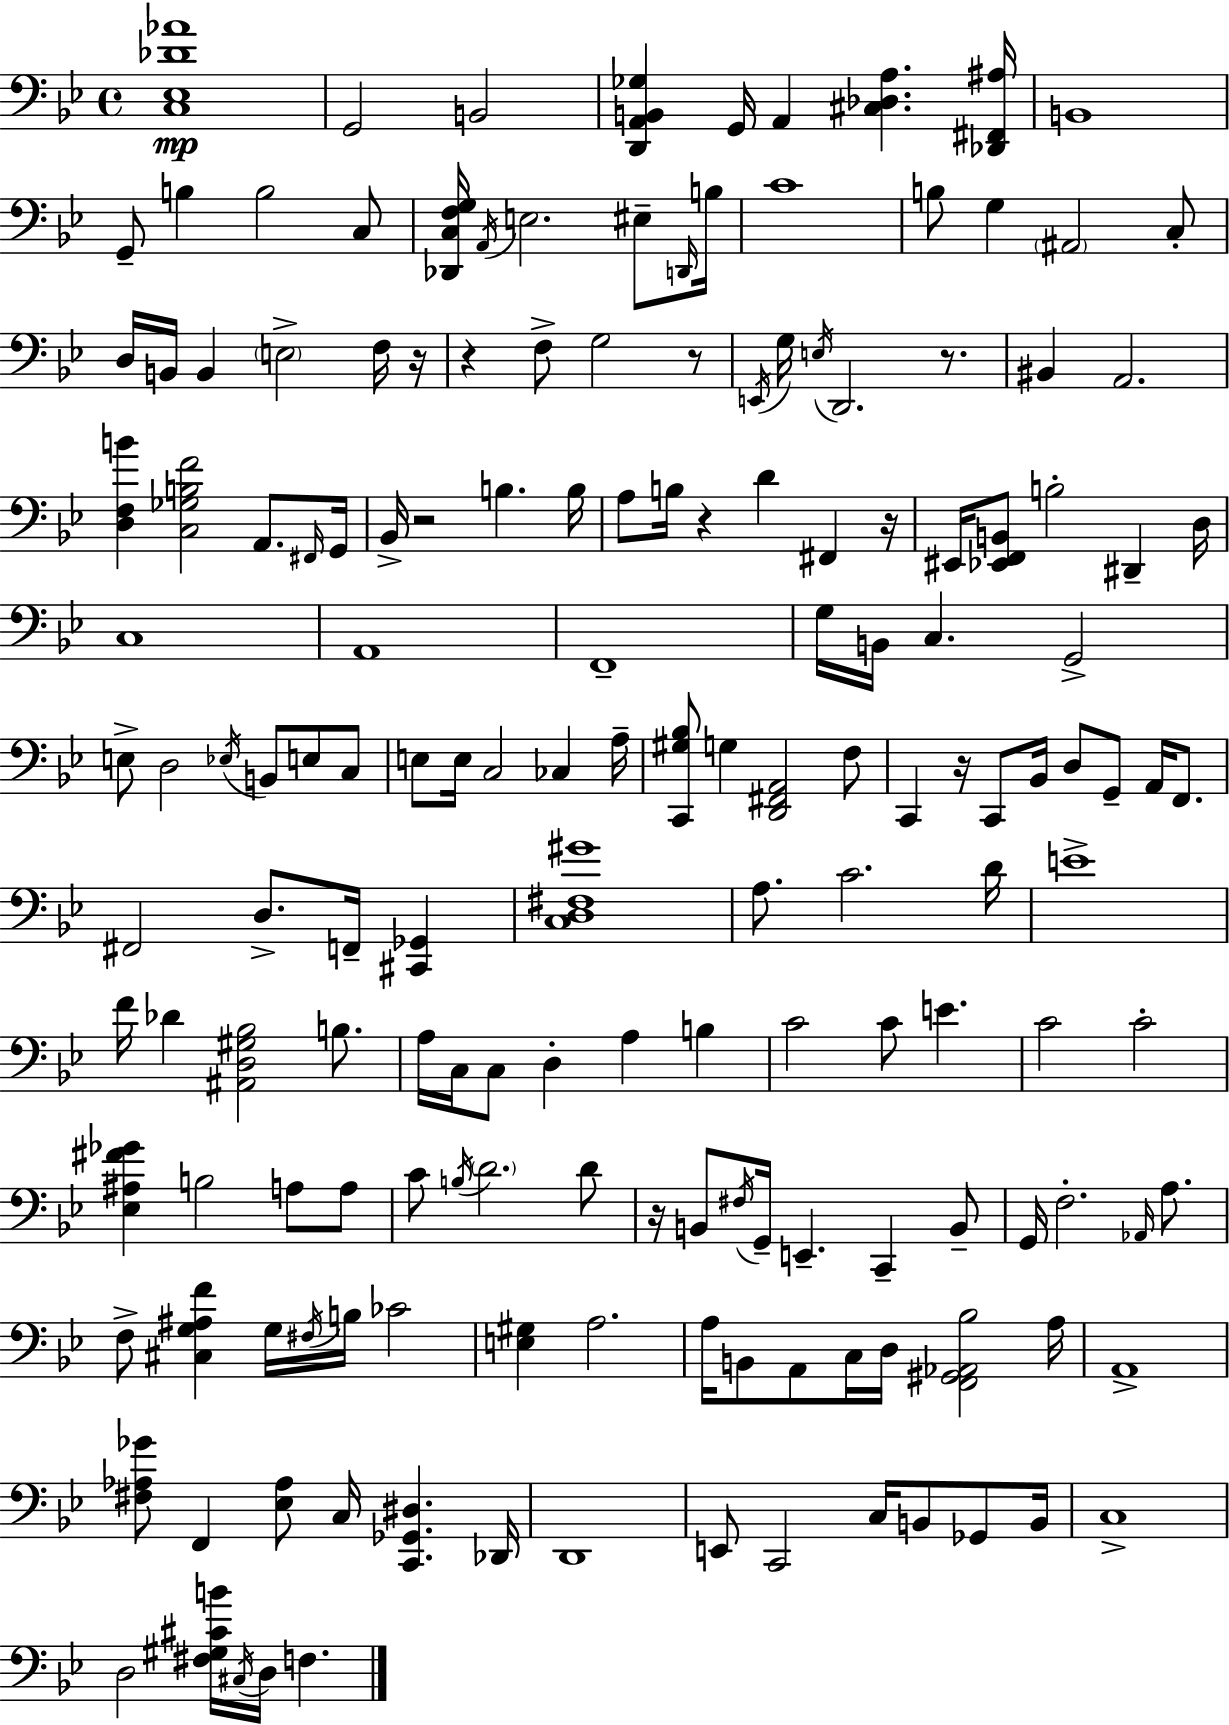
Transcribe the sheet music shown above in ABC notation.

X:1
T:
M:C
L:1/8
K:Gm clef=bass
!mp![C,E,_D_A]8 | G,,4 =B,,4 | [D,,A,,=B,,_G,]2 =G,,/2 A,,2 [^C,_D,A,]3 [_D,,^F,,^A,]/2 | =B,,8 |
!tenuto!G,, =B,2 =B,4 C, | [_D,,C,F,G,]/2 {/A,,/2} =E,6 !tenuto!^E, {=D,,/2} =B,/2 | C8 | =B, G,2 ^A,,4 .C, |
D,/2 =B,,/2 =B,,2 !accent!=E,4 F,/2 z/2 | z2 !accent!F, G,4 z | {/=E,,/2} G,/2 {/=E,/2} D,,6 z3/2 | ^B,,2 A,,6 |
[D,F,=B]2 [C,_G,=B,F]4 A,,3/2 {^F,,/2} =G,,/2 | !accent!B,,/2 z4 =B,3 =B,/2 | A, =B,/2 z2 D2 ^F,,2 z/2 | ^E,,/2 [_E,,F,,=B,,] .=B,4 !tenuto!^D,,2 =D,/2 |
C,8 | A,,8 | !tenuto!F,,8 | G,/2 =B,,/2 C,3 !accent!G,,4 |
!accent!=E, D,4 {/_E,/2} =B,, =E, C, | =E, =E,/2 C,4 _C,2 !tenuto!A,/2 | [C,,^G,B,] =G,2 [D,,^F,,A,,]4 =F, | C,,2 z/2 C,, B,,/2 D, !tenuto!G,, A,,/2 F,,3/2 |
^F,,4 !accent!D,3/2 !tenuto!=F,,/2 [^C,,_G,,]2 | [C,D,^F,^G]8 | A,3/2 C6 D/2 | !accent!=E8 |
F/2 _D2 [^A,,=D,^G,B,]4 =B,3/2 | A,/2 C,/2 C, .D,2 A,2 =B,2 | C4 C =E3 | C4 .C4 |
[E,^A,^F_G]2 =B,4 =A, =A, | C {/=B,/2} D6 D | z/2 =B,, {/^F,/2} !tenuto!G,,/2 !tenuto!=E,,3 !tenuto!C,,2 !tenuto!=B,, | G,,/2 .F,6 {_A,,/2} =A,3/2 |
!accent!F, [^C,G,^A,F]2 G,/2 {/^F,/2} =B,/2 _C4 | [=E,^G,]2 A,6 | A,/2 =B,, A,, C,/2 D,/2 [F,,^G,,_A,,_B,]4 =A,/2 | !accent!A,,8 |
[^F,_A,_G] =F,,2 [E,_A,] C,/2 [C,,_G,,^D,]3 _D,,/2 | D,,8 | =E,, C,,4 C,/2 =B,, _G,, =B,,/2 | !accent!C,8 |
D,4 [^F,^G,^C=B]/2 {/^C,/2} D,/2 =F,3 |]